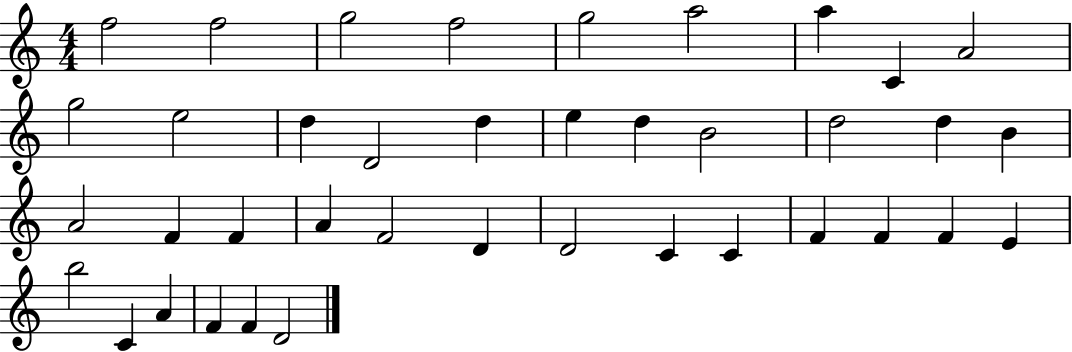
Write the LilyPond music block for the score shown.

{
  \clef treble
  \numericTimeSignature
  \time 4/4
  \key c \major
  f''2 f''2 | g''2 f''2 | g''2 a''2 | a''4 c'4 a'2 | \break g''2 e''2 | d''4 d'2 d''4 | e''4 d''4 b'2 | d''2 d''4 b'4 | \break a'2 f'4 f'4 | a'4 f'2 d'4 | d'2 c'4 c'4 | f'4 f'4 f'4 e'4 | \break b''2 c'4 a'4 | f'4 f'4 d'2 | \bar "|."
}